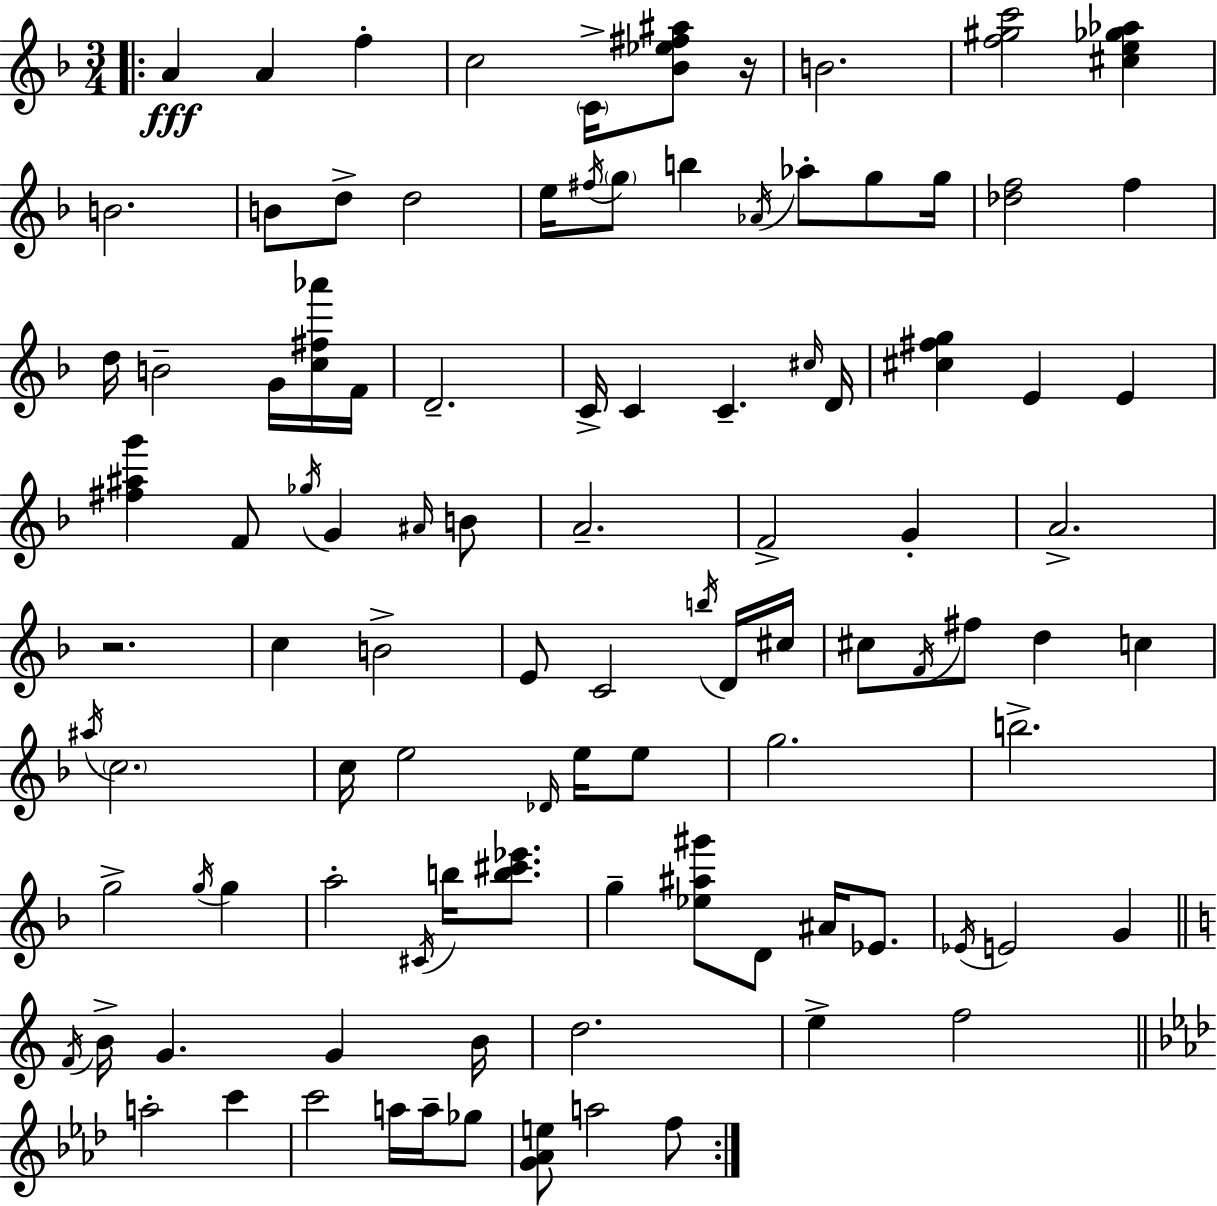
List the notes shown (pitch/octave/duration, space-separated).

A4/q A4/q F5/q C5/h C4/s [Bb4,Eb5,F#5,A#5]/e R/s B4/h. [F5,G#5,C6]/h [C#5,E5,Gb5,Ab5]/q B4/h. B4/e D5/e D5/h E5/s {F#5/s} G5/e B5/q {Ab4/s} Ab5/e G5/e G5/s [Db5,F5]/h F5/q D5/s B4/h G4/s [C5,F#5,Ab6]/s F4/s D4/h. C4/s C4/q C4/q. {C#5/s} D4/s [C#5,F#5,G5]/q E4/q E4/q [F#5,A#5,G6]/q F4/e {Gb5/s} G4/q {A#4/s} B4/e A4/h. F4/h G4/q A4/h. R/h. C5/q B4/h E4/e C4/h {B5/s} D4/s C#5/s C#5/e {F4/s} F#5/e D5/q C5/q {A#5/s} C5/h. C5/s E5/h {Db4/s} E5/s E5/e G5/h. B5/h. G5/h {G5/s} G5/q A5/h {C#4/s} B5/s [B5,C#6,Eb6]/e. G5/q [Eb5,A#5,G#6]/e D4/e A#4/s Eb4/e. {Eb4/s} E4/h G4/q {F4/s} B4/s G4/q. G4/q B4/s D5/h. E5/q F5/h A5/h C6/q C6/h A5/s A5/s Gb5/e [G4,Ab4,E5]/e A5/h F5/e